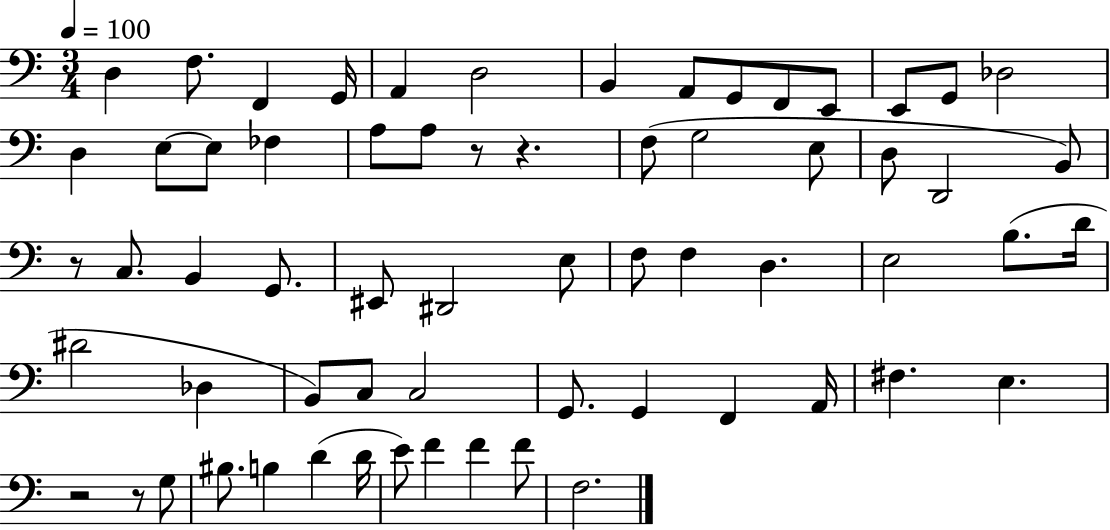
{
  \clef bass
  \numericTimeSignature
  \time 3/4
  \key c \major
  \tempo 4 = 100
  d4 f8. f,4 g,16 | a,4 d2 | b,4 a,8 g,8 f,8 e,8 | e,8 g,8 des2 | \break d4 e8~ e8 fes4 | a8 a8 r8 r4. | f8( g2 e8 | d8 d,2 b,8) | \break r8 c8. b,4 g,8. | eis,8 dis,2 e8 | f8 f4 d4. | e2 b8.( d'16 | \break dis'2 des4 | b,8) c8 c2 | g,8. g,4 f,4 a,16 | fis4. e4. | \break r2 r8 g8 | bis8. b4 d'4( d'16 | e'8) f'4 f'4 f'8 | f2. | \break \bar "|."
}